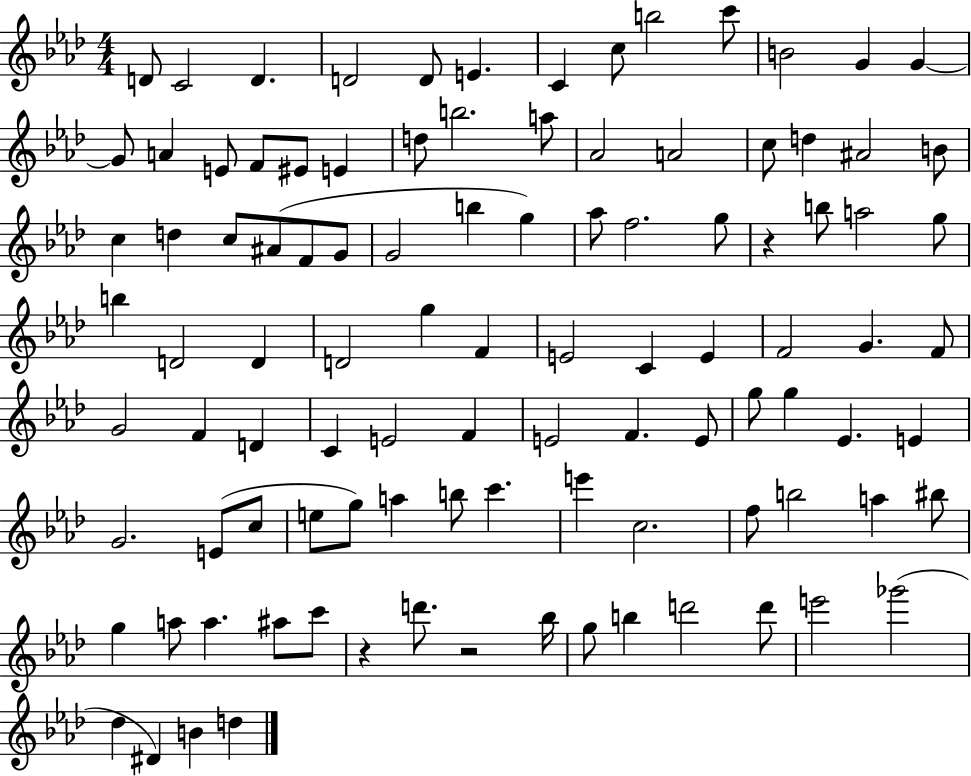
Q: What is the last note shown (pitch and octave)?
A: D5